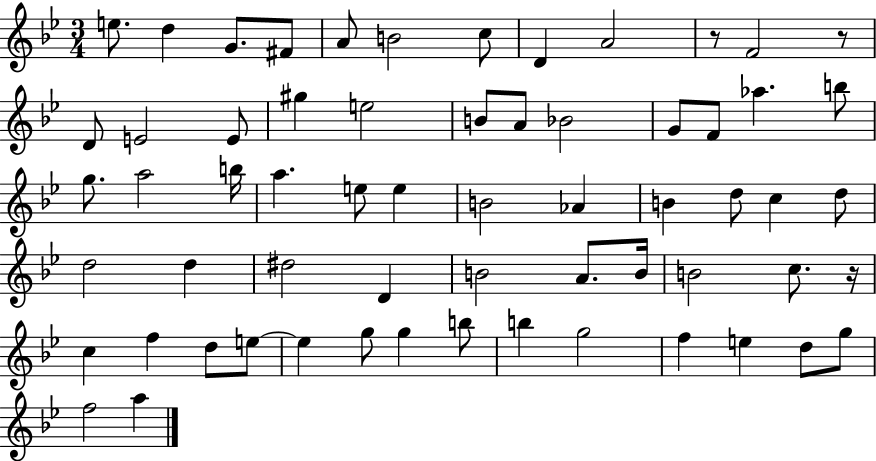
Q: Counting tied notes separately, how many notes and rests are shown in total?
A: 62